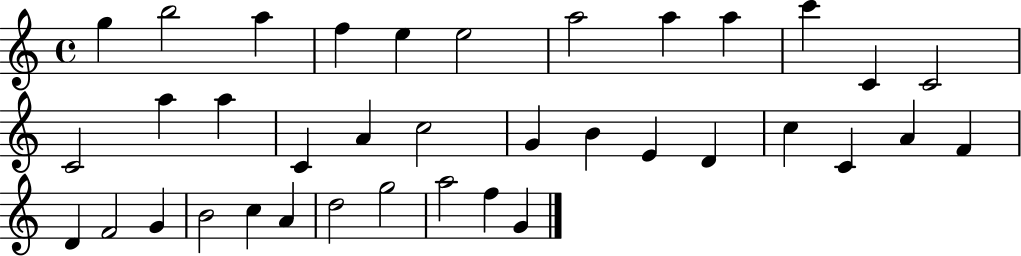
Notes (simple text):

G5/q B5/h A5/q F5/q E5/q E5/h A5/h A5/q A5/q C6/q C4/q C4/h C4/h A5/q A5/q C4/q A4/q C5/h G4/q B4/q E4/q D4/q C5/q C4/q A4/q F4/q D4/q F4/h G4/q B4/h C5/q A4/q D5/h G5/h A5/h F5/q G4/q